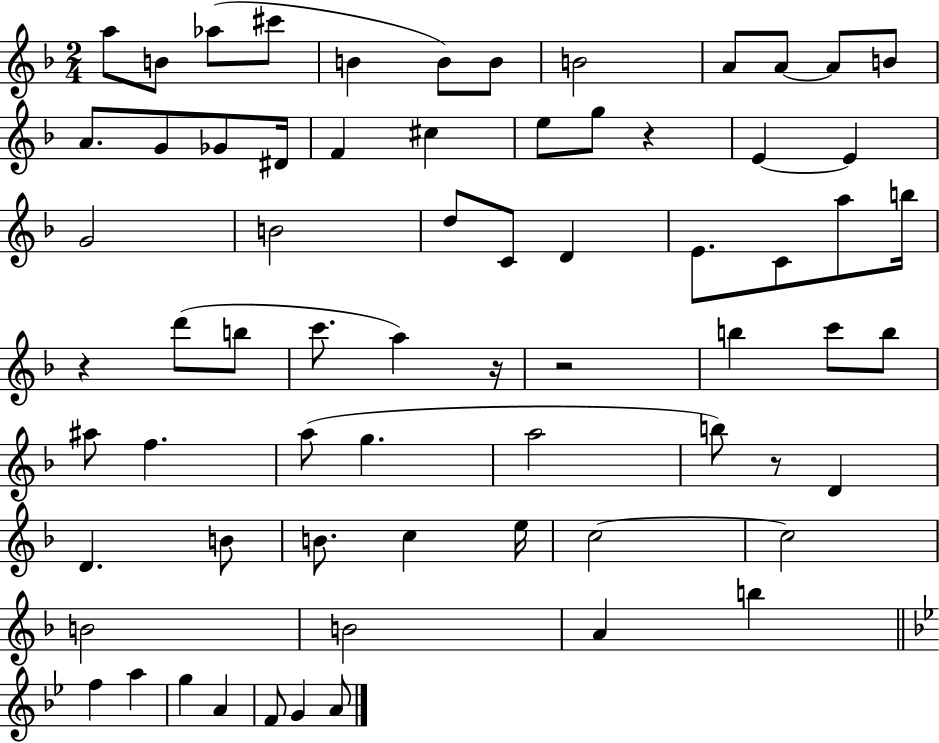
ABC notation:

X:1
T:
M:2/4
L:1/8
K:F
a =B (_a ^c' | =B2 =B) =B | =B4 | A A- A =B |
A3/2 G _G ^D/2 | F2 ^c2 | e g z2 | E2- E2 |
G4 | =B4 | d C D2 | E3/2 C a =b/2 |
z2 (d' =b | c'3/2 a2) z/2 | z4 | =b2 c' =b |
^a f3 | (a g3 | a4 | =b) z D2 |
D3 =B | =B3/2 c2 e/2 | c4- | c4 |
=B4 | =B4 | A2 =b2 ||
K:Bb
f2 a2 | g2 A2 | F G2 A |]